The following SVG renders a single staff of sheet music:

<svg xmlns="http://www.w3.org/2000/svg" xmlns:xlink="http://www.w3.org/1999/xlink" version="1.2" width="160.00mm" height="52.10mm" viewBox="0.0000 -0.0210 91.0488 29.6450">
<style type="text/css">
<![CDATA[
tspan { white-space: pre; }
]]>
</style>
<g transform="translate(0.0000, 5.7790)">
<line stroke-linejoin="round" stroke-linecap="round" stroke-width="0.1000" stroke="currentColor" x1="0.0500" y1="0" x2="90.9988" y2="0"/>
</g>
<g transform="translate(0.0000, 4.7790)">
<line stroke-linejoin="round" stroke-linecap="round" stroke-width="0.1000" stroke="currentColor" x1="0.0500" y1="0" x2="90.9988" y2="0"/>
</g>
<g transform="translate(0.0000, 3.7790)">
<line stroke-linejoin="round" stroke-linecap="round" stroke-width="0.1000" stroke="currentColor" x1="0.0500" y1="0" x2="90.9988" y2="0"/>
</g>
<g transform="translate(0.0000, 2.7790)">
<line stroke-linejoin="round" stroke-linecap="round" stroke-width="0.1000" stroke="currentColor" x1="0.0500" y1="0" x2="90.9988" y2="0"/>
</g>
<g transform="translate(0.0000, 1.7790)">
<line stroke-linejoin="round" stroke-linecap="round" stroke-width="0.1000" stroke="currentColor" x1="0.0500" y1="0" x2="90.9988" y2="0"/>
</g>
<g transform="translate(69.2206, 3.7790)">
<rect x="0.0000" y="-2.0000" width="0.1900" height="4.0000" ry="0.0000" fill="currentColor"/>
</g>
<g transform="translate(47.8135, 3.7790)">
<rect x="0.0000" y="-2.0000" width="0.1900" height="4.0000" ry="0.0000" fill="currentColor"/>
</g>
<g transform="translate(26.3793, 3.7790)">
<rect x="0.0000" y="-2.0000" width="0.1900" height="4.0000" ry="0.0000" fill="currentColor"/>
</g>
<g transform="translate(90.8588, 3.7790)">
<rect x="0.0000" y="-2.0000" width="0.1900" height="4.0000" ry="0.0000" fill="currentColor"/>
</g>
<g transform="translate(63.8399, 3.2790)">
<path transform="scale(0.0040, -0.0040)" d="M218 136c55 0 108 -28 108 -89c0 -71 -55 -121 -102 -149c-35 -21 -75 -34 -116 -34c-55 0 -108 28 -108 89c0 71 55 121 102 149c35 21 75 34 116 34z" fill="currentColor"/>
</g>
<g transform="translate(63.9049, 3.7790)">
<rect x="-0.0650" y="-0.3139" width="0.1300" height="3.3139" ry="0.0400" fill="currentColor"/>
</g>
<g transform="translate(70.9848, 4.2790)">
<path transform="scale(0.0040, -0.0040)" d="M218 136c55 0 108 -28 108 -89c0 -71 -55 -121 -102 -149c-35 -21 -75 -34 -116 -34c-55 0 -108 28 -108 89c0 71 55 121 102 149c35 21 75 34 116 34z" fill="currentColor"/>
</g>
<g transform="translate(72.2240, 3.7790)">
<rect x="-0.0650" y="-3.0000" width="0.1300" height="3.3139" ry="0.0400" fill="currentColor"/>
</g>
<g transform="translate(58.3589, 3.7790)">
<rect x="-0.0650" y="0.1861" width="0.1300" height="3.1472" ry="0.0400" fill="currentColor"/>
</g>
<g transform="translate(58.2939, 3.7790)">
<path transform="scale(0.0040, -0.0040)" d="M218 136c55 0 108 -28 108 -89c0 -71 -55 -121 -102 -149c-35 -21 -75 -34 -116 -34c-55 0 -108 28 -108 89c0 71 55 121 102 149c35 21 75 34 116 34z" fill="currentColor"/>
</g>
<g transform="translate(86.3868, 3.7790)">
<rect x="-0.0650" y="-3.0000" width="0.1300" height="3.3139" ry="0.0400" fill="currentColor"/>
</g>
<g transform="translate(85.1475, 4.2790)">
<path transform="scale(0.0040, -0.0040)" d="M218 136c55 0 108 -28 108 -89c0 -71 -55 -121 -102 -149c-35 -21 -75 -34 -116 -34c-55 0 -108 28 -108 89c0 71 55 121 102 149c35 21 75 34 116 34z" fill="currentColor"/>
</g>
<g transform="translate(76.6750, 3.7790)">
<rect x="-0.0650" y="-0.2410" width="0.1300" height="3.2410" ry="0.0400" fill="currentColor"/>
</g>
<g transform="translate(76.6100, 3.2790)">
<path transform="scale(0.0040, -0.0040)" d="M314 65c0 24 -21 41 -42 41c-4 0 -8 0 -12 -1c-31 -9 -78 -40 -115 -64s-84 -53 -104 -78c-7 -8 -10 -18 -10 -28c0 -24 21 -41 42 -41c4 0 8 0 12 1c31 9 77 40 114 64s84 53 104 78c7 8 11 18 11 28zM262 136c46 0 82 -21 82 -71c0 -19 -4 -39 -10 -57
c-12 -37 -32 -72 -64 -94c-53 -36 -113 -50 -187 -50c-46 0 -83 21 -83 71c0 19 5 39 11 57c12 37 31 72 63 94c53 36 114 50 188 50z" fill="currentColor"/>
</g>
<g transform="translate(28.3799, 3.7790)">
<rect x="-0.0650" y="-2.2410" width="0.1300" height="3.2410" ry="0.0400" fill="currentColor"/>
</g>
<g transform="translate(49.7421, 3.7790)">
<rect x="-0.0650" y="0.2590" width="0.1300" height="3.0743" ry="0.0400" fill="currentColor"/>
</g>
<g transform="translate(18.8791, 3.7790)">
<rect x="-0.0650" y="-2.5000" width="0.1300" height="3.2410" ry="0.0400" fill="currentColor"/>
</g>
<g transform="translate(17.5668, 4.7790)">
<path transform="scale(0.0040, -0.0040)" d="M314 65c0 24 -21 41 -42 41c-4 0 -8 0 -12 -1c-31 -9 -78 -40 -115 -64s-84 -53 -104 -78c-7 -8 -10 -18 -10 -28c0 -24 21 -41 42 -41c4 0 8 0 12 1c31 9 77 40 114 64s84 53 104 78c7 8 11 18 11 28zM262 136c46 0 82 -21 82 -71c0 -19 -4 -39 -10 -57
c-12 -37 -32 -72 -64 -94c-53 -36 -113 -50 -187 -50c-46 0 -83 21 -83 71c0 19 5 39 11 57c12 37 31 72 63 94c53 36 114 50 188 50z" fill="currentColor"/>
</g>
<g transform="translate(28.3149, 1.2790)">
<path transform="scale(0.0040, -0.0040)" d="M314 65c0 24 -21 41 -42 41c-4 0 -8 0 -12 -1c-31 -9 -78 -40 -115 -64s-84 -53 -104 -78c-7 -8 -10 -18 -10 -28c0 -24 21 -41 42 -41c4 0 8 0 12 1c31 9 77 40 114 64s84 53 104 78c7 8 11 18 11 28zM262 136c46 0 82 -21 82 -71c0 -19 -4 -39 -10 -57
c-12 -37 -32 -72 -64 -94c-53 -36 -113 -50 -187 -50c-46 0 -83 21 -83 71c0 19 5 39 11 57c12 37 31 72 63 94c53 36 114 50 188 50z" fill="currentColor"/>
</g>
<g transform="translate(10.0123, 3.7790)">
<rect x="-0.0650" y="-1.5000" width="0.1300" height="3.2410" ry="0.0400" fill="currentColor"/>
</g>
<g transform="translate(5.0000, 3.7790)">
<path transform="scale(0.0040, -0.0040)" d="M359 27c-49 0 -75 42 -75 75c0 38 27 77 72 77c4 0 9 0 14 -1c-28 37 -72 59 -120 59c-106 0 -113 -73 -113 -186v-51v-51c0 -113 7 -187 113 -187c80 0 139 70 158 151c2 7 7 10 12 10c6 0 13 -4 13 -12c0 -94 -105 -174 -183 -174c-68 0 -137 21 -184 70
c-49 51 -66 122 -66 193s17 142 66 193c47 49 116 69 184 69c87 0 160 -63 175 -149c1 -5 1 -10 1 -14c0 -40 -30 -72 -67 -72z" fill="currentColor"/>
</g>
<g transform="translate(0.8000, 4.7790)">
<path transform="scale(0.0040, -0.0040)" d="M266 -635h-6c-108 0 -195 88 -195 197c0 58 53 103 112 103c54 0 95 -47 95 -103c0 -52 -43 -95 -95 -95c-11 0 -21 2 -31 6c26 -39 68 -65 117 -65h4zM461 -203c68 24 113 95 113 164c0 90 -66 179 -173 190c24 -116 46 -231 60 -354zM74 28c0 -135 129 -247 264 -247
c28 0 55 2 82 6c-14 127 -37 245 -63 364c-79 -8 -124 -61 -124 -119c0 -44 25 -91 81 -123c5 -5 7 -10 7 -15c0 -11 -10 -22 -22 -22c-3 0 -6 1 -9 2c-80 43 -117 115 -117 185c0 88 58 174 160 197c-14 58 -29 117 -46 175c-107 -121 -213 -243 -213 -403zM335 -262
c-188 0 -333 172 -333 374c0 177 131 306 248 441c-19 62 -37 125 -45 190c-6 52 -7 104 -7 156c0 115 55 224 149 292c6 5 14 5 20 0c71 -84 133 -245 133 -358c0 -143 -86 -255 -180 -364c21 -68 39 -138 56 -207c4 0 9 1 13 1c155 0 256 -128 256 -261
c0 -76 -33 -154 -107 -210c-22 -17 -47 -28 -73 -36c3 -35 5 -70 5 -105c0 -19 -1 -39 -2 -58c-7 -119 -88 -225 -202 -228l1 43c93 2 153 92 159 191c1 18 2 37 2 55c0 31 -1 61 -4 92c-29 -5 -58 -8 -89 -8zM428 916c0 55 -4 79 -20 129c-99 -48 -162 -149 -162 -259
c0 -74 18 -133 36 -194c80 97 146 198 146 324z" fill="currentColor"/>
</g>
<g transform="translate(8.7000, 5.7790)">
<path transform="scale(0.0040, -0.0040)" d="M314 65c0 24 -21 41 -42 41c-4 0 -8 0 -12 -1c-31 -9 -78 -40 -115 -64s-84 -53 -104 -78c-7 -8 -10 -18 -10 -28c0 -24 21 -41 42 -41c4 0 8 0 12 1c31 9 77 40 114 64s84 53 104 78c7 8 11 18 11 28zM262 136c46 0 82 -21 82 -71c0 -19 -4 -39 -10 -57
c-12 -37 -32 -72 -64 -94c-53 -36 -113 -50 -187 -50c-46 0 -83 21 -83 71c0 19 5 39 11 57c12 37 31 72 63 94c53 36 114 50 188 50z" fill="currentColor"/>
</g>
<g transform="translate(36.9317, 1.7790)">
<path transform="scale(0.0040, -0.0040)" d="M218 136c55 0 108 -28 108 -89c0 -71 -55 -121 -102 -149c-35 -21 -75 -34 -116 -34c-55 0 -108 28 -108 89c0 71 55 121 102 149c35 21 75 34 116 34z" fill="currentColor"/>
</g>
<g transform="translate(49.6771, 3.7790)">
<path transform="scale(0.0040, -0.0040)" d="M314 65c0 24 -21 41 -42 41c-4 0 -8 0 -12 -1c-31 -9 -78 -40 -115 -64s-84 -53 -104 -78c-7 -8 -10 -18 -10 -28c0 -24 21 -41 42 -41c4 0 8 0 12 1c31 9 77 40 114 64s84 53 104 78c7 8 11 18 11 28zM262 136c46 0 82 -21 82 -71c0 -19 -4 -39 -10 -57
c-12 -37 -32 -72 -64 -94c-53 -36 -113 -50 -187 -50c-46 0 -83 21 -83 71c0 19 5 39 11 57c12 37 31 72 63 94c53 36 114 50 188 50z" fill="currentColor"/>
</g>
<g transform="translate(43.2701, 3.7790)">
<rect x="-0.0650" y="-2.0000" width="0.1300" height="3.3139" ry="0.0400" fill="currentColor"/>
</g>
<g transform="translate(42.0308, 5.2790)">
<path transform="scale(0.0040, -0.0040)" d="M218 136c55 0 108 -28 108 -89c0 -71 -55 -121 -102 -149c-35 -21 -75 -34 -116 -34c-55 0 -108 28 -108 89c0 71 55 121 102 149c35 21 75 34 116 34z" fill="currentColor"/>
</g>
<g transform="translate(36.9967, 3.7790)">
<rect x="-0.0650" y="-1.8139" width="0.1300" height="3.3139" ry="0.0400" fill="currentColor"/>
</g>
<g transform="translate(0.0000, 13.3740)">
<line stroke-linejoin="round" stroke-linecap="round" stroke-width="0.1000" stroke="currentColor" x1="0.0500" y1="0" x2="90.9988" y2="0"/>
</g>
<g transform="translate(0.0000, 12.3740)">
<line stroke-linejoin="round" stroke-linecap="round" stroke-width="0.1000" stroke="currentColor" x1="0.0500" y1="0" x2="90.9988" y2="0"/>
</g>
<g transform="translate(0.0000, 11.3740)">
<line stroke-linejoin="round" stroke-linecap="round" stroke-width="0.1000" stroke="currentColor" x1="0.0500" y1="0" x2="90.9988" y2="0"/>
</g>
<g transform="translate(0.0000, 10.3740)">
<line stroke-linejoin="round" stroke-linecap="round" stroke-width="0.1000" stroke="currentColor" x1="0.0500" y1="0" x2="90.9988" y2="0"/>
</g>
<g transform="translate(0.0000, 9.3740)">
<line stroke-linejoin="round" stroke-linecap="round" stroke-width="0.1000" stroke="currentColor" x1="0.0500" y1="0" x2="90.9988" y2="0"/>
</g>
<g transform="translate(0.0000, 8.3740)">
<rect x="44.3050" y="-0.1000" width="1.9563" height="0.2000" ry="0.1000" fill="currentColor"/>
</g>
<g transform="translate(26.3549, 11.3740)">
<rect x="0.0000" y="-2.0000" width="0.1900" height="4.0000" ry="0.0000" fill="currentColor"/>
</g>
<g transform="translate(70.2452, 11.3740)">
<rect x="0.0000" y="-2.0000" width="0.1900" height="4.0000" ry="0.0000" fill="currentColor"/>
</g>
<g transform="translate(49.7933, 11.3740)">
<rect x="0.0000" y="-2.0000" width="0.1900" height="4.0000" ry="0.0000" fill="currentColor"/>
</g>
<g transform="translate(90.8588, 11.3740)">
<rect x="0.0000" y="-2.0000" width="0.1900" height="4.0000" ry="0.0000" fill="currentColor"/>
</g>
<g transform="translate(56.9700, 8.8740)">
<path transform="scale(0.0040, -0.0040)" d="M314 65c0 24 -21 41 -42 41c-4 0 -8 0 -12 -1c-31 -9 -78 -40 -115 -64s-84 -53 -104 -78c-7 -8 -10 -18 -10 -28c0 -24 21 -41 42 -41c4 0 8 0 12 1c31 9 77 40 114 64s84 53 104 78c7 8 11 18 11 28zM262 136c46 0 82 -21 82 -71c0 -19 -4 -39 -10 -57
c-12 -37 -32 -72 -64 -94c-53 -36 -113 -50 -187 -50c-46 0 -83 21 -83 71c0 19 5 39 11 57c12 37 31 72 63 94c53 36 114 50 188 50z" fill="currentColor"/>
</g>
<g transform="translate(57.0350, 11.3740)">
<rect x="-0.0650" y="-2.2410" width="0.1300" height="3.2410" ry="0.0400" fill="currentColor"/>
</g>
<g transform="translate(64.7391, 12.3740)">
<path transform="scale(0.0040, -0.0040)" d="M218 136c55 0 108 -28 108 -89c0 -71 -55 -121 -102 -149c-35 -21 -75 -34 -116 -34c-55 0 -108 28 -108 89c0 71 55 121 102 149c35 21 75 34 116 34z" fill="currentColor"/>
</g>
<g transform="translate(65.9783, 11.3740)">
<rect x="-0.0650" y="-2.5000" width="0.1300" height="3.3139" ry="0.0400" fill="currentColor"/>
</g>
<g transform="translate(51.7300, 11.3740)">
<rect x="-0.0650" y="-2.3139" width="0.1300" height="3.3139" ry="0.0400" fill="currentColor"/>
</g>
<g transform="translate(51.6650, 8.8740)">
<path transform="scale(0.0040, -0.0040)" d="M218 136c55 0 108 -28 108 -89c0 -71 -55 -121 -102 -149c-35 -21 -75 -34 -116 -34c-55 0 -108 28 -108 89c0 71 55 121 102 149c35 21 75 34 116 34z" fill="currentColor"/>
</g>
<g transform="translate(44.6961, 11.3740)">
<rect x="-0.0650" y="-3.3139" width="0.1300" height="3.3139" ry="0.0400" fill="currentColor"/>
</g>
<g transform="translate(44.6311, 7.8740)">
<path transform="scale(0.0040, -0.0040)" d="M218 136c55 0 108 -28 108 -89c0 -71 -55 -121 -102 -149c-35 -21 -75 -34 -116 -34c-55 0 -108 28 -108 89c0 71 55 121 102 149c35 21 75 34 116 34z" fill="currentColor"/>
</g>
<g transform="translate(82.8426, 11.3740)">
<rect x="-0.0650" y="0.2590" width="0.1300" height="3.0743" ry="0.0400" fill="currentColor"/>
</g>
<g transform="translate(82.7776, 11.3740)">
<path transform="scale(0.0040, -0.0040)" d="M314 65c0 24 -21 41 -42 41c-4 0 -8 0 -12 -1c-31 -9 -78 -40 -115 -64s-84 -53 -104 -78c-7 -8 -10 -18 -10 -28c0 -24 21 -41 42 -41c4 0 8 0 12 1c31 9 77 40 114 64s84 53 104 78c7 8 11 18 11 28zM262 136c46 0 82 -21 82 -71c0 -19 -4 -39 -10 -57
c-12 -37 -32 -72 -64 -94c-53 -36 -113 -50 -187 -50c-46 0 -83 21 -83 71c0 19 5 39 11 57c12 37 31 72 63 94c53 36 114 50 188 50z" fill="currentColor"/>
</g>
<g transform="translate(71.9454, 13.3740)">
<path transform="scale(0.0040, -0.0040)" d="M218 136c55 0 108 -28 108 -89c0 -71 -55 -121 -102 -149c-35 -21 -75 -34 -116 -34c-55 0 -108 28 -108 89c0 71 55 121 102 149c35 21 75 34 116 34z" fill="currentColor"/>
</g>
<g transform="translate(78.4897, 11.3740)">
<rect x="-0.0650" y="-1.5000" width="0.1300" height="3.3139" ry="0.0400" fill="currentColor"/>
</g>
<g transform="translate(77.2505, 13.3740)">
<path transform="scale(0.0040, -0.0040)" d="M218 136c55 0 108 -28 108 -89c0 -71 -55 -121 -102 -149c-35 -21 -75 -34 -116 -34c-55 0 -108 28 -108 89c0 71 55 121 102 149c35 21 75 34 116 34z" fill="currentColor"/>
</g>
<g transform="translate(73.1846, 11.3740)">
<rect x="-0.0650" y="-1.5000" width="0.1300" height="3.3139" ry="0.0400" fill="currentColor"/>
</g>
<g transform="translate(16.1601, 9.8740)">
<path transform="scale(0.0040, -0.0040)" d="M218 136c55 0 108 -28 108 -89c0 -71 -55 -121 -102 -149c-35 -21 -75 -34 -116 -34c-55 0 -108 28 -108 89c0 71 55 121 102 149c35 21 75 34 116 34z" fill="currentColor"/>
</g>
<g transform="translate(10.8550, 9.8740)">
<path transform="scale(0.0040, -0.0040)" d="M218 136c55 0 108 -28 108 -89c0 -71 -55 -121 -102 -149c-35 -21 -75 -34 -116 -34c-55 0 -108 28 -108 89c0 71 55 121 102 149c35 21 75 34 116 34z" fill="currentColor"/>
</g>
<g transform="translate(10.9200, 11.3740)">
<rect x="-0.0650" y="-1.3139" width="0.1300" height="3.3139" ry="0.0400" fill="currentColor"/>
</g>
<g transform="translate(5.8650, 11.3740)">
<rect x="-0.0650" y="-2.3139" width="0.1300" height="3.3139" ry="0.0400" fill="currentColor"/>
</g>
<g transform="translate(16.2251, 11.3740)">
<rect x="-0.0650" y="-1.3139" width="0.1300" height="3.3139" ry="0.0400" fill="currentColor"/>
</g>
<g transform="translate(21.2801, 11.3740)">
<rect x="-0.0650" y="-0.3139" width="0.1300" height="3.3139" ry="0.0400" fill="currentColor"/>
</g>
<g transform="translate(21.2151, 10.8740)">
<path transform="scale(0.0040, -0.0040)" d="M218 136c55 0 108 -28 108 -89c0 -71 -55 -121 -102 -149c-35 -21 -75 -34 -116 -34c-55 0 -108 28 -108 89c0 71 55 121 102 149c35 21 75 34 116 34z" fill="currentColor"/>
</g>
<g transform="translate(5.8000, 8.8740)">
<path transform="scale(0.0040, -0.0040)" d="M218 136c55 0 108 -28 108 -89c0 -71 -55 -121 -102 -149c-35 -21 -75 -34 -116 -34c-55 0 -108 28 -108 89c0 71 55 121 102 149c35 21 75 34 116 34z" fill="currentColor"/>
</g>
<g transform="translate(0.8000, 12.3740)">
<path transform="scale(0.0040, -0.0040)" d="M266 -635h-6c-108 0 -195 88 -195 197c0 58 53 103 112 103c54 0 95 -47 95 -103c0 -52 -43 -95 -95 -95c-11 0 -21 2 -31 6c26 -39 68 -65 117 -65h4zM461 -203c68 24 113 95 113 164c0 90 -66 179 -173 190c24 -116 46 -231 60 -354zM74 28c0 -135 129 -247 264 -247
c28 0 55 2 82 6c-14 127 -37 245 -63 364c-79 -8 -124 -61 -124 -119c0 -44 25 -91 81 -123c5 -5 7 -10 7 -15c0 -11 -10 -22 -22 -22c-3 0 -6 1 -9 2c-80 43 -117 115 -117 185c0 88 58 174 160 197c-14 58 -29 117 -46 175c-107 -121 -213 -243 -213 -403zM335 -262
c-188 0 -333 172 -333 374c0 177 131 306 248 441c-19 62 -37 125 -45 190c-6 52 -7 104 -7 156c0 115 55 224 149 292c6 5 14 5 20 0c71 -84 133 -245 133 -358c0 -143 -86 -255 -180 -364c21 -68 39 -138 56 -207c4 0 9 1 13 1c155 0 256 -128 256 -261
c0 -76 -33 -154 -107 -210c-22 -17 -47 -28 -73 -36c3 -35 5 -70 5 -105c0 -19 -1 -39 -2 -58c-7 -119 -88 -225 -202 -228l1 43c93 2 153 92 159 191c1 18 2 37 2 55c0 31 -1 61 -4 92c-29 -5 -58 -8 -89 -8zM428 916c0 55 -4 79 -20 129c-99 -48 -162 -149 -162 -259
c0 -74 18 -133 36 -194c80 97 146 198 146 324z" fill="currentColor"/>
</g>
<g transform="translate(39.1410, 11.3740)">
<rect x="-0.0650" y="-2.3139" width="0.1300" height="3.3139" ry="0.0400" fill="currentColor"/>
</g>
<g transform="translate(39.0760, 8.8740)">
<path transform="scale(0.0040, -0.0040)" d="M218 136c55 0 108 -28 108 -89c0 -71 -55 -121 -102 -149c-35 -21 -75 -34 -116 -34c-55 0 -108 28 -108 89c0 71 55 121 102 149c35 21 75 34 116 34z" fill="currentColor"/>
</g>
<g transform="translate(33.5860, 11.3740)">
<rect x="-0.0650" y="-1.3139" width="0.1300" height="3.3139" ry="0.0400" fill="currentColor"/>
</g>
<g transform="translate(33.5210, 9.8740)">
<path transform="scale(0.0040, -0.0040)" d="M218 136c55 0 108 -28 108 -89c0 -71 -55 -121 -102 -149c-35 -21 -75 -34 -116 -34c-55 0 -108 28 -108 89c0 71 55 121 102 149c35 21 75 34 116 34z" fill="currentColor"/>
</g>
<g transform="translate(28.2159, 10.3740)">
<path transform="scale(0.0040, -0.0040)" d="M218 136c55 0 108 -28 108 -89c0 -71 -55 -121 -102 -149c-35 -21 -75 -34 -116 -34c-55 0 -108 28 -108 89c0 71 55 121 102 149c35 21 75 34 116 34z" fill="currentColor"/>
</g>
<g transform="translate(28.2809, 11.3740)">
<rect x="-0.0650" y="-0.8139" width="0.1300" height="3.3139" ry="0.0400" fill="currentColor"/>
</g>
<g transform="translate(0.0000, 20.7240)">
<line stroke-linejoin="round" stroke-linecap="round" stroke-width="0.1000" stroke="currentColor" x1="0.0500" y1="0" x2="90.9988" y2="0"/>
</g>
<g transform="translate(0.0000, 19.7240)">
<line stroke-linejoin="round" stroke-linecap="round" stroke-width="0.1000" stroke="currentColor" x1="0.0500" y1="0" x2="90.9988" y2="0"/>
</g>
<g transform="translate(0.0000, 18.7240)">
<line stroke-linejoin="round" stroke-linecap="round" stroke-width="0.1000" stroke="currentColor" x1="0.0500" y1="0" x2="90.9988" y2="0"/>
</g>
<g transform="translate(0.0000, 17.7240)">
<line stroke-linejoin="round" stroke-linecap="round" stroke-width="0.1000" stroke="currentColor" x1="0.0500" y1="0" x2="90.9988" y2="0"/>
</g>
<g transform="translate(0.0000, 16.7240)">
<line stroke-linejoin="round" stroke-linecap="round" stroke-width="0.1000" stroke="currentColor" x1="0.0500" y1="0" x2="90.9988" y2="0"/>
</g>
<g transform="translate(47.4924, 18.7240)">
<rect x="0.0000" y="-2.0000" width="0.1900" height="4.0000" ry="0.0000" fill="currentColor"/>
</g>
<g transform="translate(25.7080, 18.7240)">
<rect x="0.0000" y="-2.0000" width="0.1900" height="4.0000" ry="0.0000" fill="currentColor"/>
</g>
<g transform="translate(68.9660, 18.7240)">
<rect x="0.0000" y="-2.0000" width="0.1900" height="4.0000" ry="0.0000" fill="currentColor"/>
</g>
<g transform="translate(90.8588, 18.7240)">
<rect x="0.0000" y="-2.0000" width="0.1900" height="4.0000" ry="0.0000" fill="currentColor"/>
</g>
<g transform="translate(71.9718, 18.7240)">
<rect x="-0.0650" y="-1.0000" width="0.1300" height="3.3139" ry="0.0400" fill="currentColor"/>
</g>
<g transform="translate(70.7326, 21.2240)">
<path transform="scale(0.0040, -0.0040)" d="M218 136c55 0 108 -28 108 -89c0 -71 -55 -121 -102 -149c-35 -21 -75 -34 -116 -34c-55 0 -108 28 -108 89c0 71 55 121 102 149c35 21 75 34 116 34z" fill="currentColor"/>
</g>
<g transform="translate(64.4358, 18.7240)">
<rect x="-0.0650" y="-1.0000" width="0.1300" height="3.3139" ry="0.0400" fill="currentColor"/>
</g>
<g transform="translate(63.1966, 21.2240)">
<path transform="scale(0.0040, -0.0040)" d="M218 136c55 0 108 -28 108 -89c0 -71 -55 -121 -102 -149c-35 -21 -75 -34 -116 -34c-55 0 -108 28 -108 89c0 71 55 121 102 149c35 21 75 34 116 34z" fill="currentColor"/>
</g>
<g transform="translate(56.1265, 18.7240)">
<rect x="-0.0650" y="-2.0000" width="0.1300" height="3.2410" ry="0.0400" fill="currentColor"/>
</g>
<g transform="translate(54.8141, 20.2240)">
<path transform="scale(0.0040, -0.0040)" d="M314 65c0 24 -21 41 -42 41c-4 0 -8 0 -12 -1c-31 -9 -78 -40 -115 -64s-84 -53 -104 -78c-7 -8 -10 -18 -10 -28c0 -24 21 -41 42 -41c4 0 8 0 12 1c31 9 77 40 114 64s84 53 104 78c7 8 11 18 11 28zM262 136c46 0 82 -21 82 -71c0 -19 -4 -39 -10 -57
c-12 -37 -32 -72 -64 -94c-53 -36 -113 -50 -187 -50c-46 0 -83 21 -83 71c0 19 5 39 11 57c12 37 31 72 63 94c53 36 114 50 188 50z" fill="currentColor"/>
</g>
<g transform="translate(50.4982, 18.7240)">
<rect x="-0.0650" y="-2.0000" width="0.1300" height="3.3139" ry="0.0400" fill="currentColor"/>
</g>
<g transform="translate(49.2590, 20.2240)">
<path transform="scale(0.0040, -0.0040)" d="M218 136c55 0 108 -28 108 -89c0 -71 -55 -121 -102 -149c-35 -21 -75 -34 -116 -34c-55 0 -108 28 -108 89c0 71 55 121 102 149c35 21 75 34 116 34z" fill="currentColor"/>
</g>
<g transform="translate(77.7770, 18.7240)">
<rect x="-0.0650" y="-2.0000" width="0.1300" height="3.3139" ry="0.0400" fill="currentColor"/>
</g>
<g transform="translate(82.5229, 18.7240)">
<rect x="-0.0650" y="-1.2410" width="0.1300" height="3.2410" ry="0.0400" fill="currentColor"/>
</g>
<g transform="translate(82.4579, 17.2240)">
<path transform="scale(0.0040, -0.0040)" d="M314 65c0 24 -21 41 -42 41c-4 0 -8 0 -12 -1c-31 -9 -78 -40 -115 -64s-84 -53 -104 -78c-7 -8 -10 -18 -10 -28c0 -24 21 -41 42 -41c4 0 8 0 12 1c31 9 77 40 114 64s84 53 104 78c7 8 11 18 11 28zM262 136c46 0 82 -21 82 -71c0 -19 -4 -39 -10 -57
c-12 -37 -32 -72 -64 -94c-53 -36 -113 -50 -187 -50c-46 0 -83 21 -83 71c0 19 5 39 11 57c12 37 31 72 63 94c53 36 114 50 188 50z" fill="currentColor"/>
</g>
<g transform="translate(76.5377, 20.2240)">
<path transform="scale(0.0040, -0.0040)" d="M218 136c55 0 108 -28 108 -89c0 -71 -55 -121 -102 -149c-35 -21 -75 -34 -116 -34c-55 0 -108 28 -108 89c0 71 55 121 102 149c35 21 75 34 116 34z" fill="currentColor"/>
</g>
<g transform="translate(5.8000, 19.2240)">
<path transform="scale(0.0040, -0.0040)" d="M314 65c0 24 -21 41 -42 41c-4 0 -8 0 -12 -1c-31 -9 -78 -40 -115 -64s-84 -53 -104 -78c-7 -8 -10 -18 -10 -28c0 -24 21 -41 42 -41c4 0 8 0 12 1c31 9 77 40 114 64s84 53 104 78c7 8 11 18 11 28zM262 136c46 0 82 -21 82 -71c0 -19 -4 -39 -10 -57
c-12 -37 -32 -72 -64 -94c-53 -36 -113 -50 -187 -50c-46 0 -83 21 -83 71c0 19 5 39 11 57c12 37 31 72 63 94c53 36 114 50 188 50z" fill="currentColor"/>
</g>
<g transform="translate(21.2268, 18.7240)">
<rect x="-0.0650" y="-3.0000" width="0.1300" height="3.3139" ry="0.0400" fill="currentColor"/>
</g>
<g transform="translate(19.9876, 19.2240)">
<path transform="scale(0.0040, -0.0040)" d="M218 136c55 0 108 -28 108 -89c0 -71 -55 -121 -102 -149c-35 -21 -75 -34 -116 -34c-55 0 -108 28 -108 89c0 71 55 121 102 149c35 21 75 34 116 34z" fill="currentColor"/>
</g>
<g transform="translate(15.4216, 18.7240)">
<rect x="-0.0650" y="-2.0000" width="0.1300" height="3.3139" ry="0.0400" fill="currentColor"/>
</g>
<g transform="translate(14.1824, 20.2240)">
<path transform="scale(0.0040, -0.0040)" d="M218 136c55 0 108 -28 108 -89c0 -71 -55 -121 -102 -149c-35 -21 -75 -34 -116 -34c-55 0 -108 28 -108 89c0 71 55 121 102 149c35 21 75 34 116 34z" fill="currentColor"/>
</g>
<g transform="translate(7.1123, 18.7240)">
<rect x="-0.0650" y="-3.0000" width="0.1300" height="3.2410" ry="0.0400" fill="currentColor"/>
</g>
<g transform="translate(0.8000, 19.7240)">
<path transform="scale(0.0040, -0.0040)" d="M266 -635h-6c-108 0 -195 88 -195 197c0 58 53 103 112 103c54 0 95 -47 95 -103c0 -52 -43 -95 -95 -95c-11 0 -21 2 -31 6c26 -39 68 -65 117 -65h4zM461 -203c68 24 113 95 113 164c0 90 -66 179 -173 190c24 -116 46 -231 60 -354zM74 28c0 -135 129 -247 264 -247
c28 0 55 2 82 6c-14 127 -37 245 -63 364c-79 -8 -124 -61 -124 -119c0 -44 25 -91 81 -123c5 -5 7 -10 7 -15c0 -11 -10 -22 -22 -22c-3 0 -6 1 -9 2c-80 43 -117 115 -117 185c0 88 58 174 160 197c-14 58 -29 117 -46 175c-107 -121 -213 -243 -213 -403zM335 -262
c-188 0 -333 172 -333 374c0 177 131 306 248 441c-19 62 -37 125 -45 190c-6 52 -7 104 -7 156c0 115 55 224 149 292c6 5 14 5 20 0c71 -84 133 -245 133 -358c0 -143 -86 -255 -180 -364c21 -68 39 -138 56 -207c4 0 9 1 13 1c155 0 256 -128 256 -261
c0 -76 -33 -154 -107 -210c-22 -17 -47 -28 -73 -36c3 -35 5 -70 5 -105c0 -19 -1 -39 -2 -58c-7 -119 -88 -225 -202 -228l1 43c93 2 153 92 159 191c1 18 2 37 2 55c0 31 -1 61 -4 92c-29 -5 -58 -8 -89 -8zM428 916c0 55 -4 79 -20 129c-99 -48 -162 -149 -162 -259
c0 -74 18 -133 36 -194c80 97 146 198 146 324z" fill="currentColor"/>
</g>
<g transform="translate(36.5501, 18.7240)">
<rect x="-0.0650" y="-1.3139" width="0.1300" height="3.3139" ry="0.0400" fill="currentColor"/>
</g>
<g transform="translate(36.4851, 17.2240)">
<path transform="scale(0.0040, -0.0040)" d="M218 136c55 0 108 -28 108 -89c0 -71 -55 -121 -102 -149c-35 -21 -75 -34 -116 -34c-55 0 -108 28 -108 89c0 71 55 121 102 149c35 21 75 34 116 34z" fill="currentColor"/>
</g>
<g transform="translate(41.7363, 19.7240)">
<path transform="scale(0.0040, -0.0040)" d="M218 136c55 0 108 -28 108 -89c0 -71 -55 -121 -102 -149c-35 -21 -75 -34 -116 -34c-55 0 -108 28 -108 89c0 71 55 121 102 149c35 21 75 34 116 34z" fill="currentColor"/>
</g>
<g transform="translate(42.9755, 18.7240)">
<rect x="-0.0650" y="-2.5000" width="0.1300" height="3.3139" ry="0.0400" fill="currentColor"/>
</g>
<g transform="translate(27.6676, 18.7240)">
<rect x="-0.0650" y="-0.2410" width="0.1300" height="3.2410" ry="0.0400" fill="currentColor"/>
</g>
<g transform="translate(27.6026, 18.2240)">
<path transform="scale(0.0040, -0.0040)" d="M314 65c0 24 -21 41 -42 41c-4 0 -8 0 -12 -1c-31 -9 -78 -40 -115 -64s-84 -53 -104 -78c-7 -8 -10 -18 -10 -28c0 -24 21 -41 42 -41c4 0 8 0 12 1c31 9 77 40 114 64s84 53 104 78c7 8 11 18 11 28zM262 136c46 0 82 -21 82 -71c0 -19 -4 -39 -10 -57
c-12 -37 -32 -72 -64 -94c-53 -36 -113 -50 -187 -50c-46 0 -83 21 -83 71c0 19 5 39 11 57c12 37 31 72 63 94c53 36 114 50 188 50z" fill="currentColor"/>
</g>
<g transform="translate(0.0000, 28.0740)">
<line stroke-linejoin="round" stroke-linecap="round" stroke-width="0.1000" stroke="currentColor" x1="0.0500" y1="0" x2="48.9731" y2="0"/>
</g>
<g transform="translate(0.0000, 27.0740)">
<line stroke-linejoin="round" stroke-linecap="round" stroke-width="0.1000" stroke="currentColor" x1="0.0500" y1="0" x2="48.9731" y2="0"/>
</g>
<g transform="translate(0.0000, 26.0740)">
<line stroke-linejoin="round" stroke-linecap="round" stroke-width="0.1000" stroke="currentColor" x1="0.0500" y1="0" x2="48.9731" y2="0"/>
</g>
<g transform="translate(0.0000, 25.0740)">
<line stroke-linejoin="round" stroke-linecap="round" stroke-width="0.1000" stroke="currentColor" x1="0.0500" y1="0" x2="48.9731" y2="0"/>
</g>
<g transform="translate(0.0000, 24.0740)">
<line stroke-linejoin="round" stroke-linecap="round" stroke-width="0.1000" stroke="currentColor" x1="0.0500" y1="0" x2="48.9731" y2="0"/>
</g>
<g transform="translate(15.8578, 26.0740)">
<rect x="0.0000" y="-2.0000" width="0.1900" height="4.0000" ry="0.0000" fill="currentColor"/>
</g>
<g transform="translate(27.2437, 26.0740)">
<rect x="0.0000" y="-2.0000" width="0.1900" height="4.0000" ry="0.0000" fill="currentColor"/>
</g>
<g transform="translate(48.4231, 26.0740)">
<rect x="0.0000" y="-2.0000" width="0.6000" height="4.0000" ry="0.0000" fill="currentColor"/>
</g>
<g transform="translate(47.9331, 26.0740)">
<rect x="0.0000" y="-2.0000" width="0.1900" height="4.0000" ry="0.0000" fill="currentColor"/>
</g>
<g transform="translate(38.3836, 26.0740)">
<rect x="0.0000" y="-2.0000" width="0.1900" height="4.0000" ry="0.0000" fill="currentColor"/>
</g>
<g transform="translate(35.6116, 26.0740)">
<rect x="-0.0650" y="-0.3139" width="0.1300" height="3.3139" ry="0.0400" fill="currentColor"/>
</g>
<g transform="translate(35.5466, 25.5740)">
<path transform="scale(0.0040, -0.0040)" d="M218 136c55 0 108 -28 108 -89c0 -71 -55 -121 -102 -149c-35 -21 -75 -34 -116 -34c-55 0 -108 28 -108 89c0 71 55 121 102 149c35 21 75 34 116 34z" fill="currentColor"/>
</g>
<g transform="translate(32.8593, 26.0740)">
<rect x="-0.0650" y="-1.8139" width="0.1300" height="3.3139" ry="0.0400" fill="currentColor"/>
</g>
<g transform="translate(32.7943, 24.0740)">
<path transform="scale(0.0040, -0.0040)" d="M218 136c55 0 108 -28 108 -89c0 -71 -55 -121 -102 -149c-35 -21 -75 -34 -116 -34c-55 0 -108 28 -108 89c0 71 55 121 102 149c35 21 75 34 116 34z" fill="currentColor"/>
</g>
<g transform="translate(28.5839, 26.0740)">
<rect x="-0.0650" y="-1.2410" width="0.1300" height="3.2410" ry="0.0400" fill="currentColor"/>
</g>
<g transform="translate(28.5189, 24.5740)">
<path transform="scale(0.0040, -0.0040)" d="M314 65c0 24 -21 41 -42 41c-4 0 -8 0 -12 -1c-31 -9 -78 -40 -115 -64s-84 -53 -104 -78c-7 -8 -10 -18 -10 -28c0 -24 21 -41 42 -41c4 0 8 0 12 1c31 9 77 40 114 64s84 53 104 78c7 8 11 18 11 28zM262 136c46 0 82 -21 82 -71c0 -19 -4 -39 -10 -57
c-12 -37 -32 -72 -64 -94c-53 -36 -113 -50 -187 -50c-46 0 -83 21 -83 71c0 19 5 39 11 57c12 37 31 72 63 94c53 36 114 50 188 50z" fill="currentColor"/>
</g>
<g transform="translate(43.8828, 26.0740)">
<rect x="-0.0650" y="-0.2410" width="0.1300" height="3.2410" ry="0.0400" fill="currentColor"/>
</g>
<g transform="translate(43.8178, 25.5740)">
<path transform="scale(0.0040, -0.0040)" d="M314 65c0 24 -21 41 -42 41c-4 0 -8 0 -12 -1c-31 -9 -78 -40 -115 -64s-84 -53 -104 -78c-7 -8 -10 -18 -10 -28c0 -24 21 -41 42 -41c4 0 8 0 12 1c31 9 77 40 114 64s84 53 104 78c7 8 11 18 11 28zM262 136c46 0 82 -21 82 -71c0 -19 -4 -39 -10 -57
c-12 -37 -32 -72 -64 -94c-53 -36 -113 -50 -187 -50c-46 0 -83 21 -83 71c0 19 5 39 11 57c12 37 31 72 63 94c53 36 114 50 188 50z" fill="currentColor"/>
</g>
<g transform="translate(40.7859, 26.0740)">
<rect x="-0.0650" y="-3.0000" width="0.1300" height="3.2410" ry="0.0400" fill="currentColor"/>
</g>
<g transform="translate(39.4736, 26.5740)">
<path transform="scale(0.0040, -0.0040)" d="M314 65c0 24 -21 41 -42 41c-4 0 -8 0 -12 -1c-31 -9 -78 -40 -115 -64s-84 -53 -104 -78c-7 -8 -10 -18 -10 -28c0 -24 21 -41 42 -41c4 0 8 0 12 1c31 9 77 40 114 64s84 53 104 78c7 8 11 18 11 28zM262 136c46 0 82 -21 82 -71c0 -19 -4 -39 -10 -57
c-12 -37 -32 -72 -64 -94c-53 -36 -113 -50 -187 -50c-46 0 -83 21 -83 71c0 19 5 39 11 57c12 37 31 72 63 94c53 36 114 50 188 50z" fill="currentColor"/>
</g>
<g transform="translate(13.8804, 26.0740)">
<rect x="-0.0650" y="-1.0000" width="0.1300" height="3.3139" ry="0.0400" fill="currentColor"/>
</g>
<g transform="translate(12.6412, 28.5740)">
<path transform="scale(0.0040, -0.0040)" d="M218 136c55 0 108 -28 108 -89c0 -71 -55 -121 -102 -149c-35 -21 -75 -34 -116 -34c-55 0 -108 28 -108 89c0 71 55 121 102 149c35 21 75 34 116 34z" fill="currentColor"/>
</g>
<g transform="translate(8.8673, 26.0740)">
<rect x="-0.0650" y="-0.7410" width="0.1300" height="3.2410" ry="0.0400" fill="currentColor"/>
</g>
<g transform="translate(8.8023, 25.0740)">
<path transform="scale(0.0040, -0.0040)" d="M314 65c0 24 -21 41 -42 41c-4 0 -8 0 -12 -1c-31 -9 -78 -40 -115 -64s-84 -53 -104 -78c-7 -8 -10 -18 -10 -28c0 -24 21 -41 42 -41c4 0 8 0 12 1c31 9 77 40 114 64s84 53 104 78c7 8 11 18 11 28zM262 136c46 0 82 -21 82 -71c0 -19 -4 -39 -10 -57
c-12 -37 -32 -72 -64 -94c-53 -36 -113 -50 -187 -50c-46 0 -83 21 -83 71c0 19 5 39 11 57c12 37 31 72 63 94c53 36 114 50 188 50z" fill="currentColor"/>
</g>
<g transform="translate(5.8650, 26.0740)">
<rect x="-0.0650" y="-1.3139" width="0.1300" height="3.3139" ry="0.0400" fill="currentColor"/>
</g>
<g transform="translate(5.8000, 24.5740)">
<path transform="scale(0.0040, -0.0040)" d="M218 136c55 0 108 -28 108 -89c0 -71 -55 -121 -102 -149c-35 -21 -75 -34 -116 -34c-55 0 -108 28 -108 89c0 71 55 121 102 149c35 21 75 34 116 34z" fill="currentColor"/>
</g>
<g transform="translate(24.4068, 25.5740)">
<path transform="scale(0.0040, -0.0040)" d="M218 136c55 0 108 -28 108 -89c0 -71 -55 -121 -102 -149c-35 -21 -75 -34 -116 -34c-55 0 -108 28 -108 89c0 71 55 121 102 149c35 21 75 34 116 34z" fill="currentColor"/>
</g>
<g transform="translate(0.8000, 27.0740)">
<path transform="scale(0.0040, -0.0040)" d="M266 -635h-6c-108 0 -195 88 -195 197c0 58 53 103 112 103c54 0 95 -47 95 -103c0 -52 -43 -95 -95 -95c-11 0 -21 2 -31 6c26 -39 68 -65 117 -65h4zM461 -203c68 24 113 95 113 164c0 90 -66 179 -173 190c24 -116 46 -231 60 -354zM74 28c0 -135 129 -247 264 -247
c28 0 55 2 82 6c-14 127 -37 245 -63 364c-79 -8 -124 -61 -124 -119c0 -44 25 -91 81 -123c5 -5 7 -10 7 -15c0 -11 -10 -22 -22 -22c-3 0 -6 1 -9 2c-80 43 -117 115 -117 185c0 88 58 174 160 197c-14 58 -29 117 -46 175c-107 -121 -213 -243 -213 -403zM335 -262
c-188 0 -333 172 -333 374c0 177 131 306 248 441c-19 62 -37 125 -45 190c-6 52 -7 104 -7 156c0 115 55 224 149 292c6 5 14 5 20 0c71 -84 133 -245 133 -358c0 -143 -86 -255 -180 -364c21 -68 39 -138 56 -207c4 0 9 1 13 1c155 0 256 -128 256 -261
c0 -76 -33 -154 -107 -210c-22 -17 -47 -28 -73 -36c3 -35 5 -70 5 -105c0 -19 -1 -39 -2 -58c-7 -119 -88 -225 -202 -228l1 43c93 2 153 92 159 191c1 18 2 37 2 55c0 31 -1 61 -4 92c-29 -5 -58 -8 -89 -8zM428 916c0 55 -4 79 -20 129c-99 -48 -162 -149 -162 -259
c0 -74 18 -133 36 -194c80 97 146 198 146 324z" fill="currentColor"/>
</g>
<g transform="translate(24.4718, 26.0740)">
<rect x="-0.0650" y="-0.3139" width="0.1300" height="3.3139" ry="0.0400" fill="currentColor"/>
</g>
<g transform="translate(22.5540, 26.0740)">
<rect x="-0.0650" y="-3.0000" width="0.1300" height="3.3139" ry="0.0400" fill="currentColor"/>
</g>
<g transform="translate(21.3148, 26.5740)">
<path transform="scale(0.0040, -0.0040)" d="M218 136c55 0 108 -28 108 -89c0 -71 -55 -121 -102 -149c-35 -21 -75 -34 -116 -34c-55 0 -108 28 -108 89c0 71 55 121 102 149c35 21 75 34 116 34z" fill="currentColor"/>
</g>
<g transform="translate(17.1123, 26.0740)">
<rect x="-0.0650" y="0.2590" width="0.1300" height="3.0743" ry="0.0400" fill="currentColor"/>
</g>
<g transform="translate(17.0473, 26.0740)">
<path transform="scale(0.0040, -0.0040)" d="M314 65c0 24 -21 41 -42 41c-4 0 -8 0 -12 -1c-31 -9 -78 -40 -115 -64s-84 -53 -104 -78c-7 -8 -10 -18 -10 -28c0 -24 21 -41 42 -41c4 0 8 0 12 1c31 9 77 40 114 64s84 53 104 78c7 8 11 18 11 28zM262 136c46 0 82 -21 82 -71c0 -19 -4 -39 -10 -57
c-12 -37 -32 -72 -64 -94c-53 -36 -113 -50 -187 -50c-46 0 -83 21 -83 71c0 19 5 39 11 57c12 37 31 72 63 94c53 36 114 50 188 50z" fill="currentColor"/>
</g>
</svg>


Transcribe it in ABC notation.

X:1
T:
M:C
L:1/8
K:C
E4 G4 | g4 f2 F2 | B4 B2 c2 | A2 c4 A2 |
g2 e2 e2 c2 | d2 e2 g2 b2 | g2 g4 G2 | E2 E2 B4 |
A4 F2 A2 | c4 e2 G2 | F2 F4 D2 | D2 F2 e4 |
e2 d4 D2 | B4 A2 c2 | e4 f2 c2 | A4 c4 |]